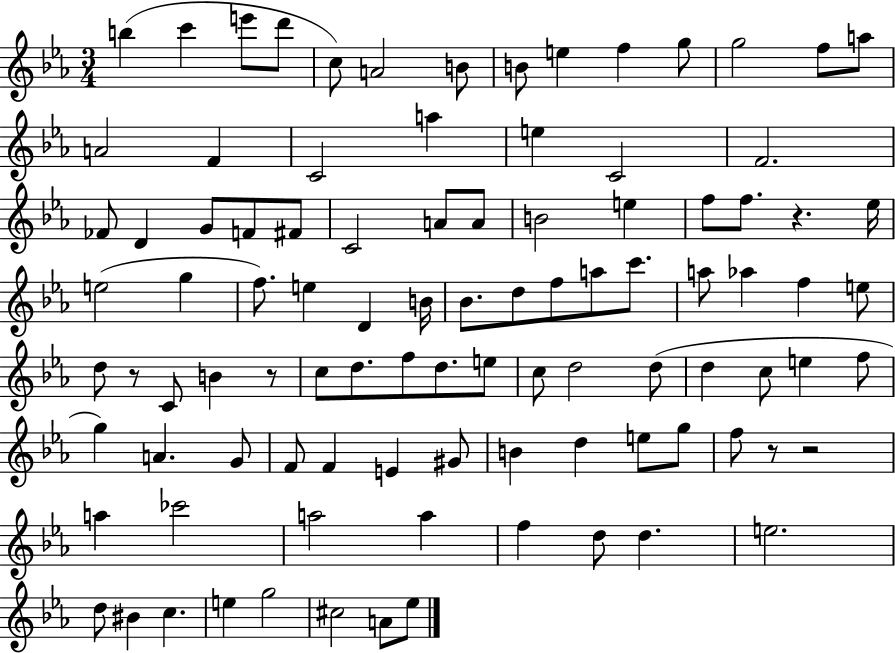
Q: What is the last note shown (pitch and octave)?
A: Eb5